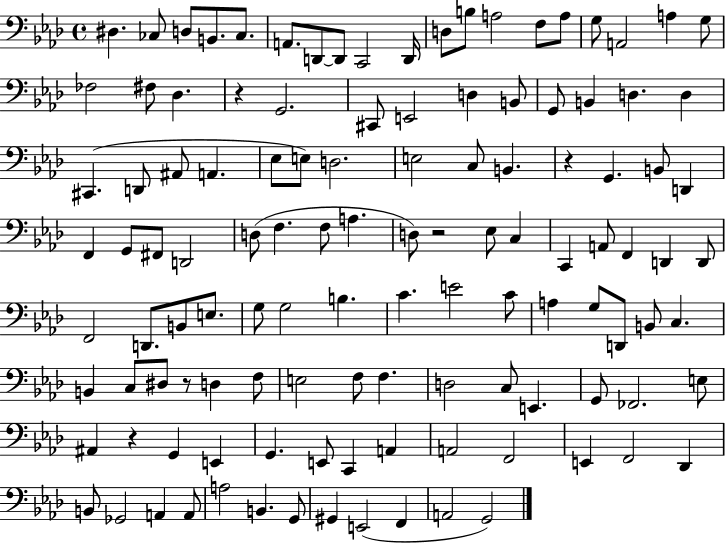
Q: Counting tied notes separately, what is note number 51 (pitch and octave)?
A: F3